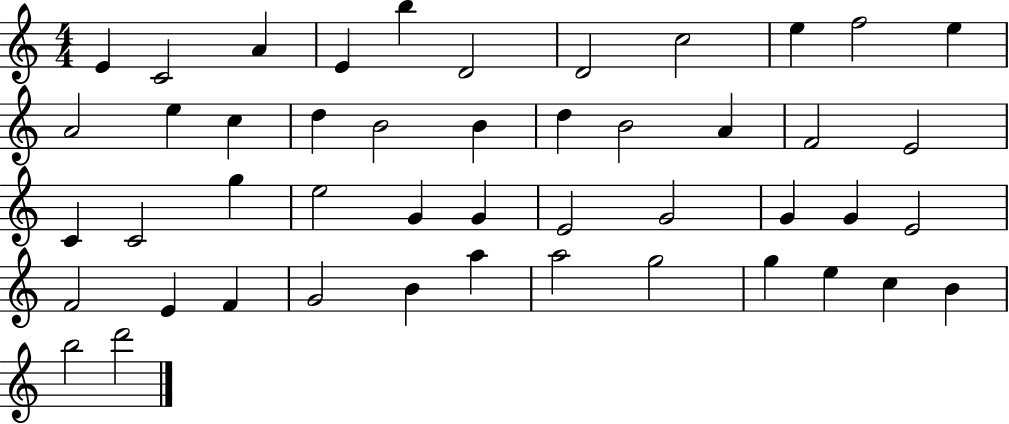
X:1
T:
M:4/4
L:1/8
K:C
E2 C4 A2 | E2 b2 D4 | D4 c4 | e2 f4 e2 |
A4 e2 c2 | d2 B4 B2 | d2 B4 A2 | F4 E4 |
C2 C4 g2 | e4 G2 G2 | E4 G4 | G2 G2 E4 |
F4 E2 F2 | G4 B2 a2 | a4 g4 | g2 e2 c2 B2 |
b4 d'4 |]